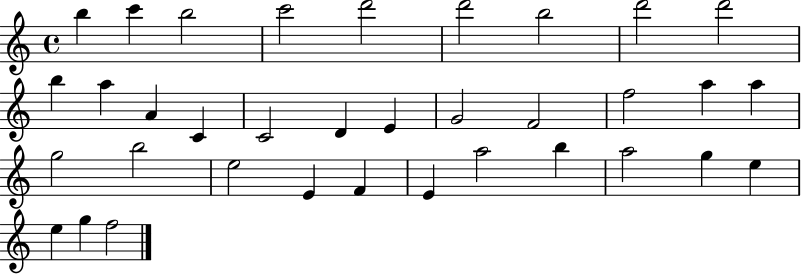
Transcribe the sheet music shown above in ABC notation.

X:1
T:
M:C
L:1/8
K:C
b2 c'2 b4 | c'4 d'4 | d'4 b4 | d'4 d'4 |
b2 a2 A2 C2 | C4 D2 E2 | G4 F4 | f4 a2 a2 |
g4 b4 | e4 E2 F2 | E2 a4 b2 | a4 g2 e2 |
e2 g2 f4 |]